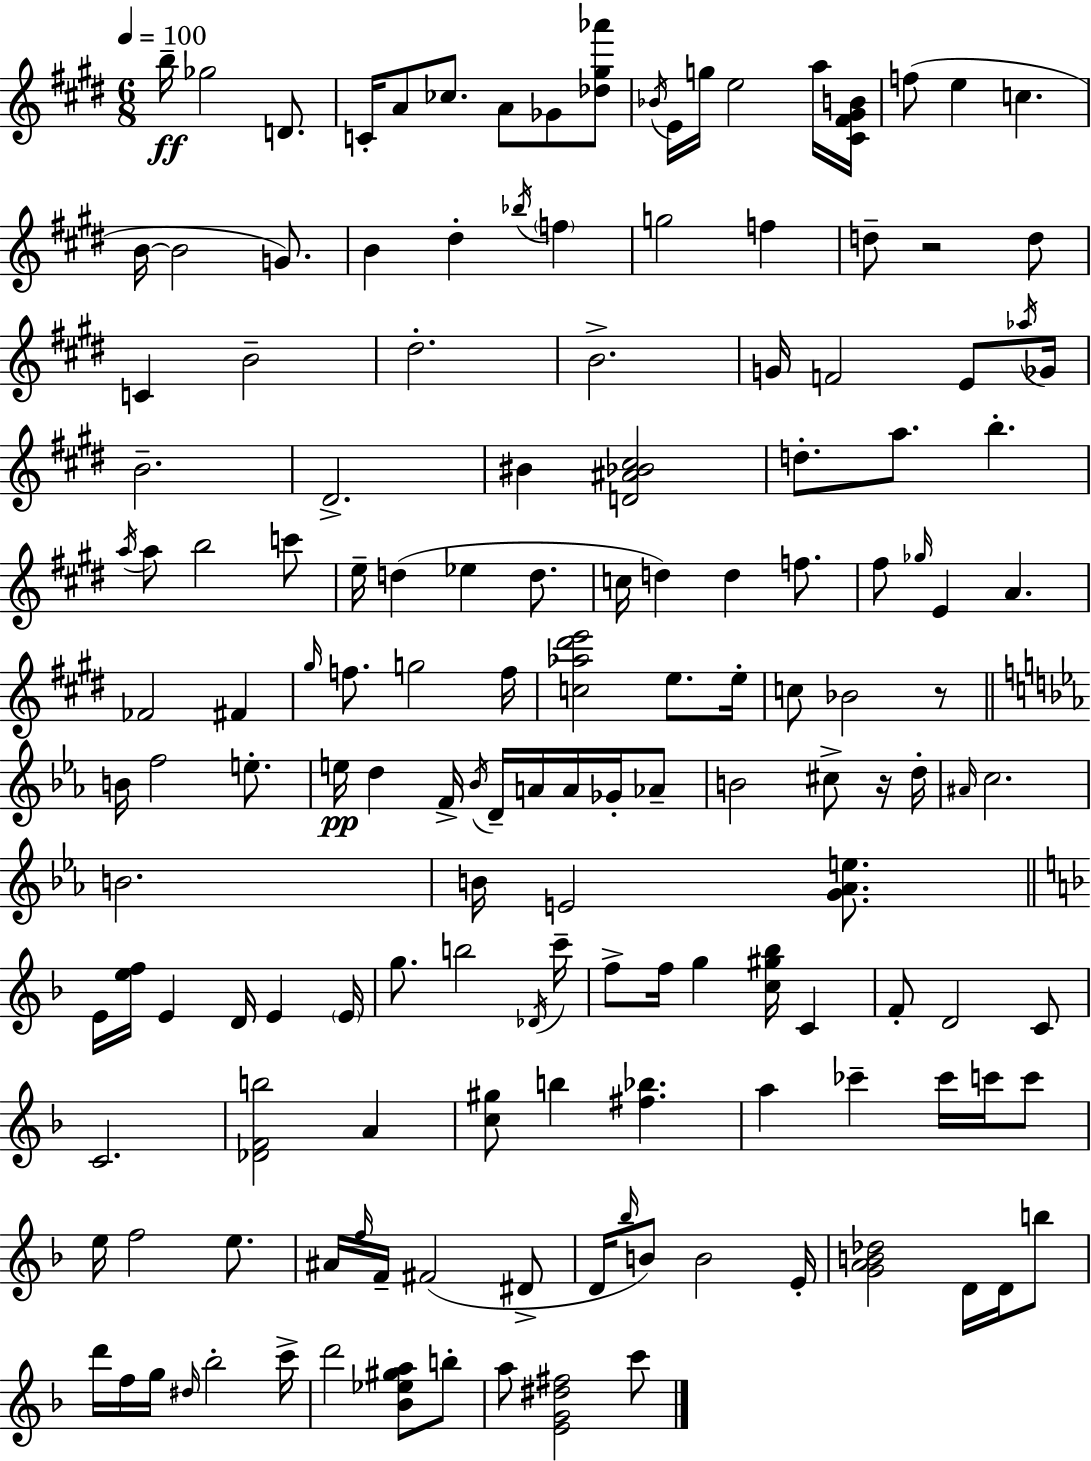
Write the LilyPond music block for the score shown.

{
  \clef treble
  \numericTimeSignature
  \time 6/8
  \key e \major
  \tempo 4 = 100
  b''16--\ff ges''2 d'8. | c'16-. a'8 ces''8. a'8 ges'8 <des'' gis'' aes'''>8 | \acciaccatura { bes'16 } e'16 g''16 e''2 a''16 <cis' fis' gis' b'>16 | f''8( e''4 c''4. | \break b'16~ b'2 g'8.) | b'4 dis''4-. \acciaccatura { bes''16 } \parenthesize f''4 | g''2 f''4 | d''8-- r2 d''8 | \break c'4 b'2-- | dis''2.-. | b'2.-> | g'16 f'2 e'8 \acciaccatura { aes''16 } ges'16 | \break b'2.-- | dis'2.-> | bis'4 <d' ais' bes' cis''>2 | d''8.-. a''8. b''4.-. | \break \acciaccatura { a''16 } a''8 b''2 c'''8 | e''16-- d''4( ees''4 d''8. | c''16 d''4) d''4 f''8. | fis''8 \grace { ges''16 } e'4 a'4. | \break fes'2 fis'4 | \grace { gis''16 } f''8. g''2 f''16 | <c'' aes'' dis''' e'''>2 e''8. e''16-. | c''8 bes'2 r8 | \break \bar "||" \break \key ees \major b'16 f''2 e''8.-. | e''16\pp d''4 f'16-> \acciaccatura { bes'16 } d'16-- a'16 a'16 ges'16-. aes'8-- | b'2 cis''8-> r16 d''16-. | \grace { ais'16 } c''2. | \break b'2. | b'16 e'2 <g' aes' e''>8. | \bar "||" \break \key f \major e'16 <e'' f''>16 e'4 d'16 e'4 \parenthesize e'16 | g''8. b''2 \acciaccatura { des'16 } c'''16-- | f''8-> f''16 g''4 <c'' gis'' bes''>16 c'4 | f'8-. d'2 c'8 | \break c'2. | <des' f' b''>2 a'4 | <c'' gis''>8 b''4 <fis'' bes''>4. | a''4 ces'''4-- ces'''16 c'''16 c'''8 | \break e''16 f''2 e''8. | ais'16 \grace { f''16 } f'16-- fis'2( dis'8-> | d'16 \grace { bes''16 }) b'8 b'2 e'16-. | <g' a' b' des''>2 d'16 d'16 b''8 | \break d'''16 f''16 g''16 \grace { dis''16 } bes''2-. c'''16-> | d'''2 <bes' ees'' gis'' a''>8 b''8-. | a''8 <e' g' dis'' fis''>2 c'''8 | \bar "|."
}